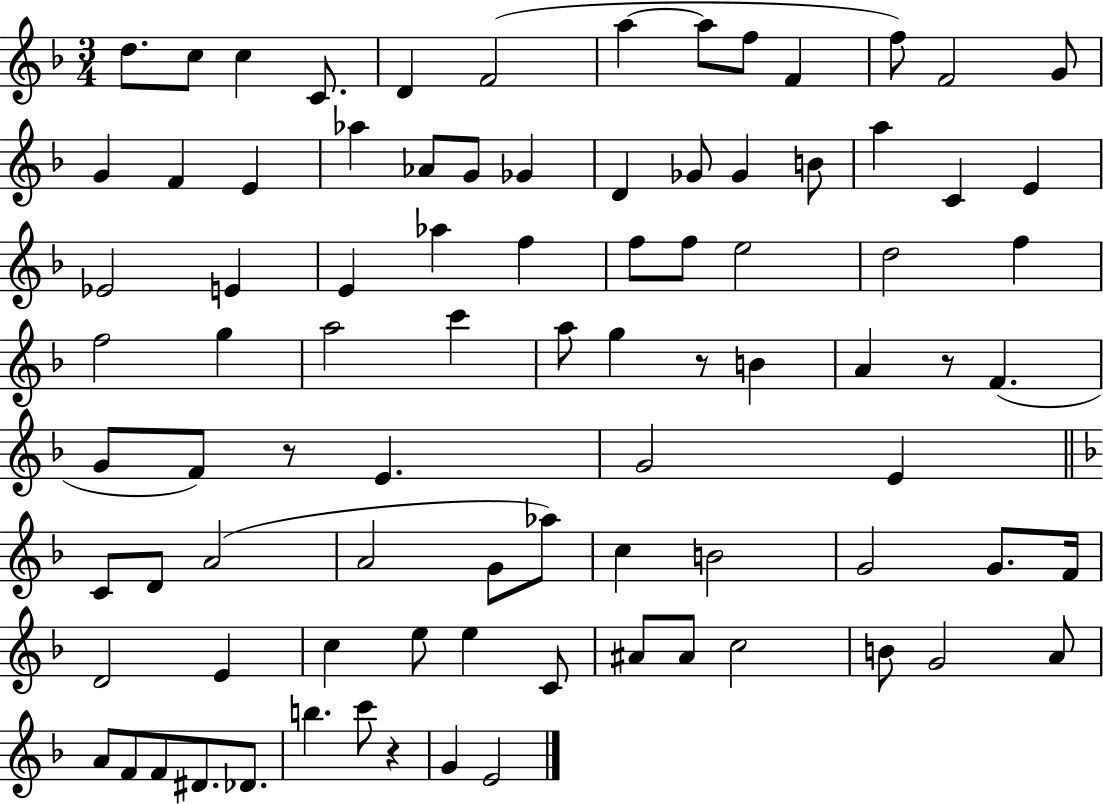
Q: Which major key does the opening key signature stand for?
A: F major